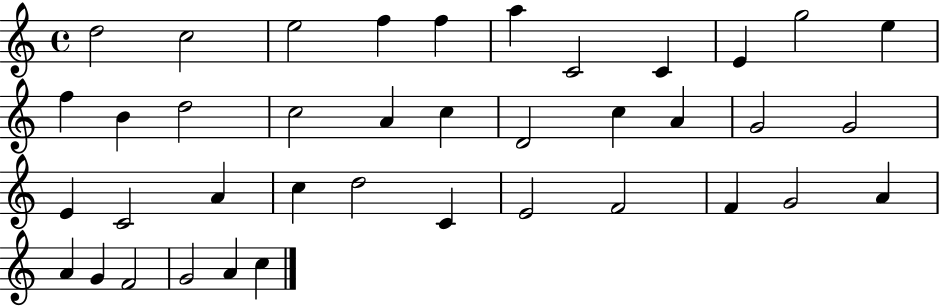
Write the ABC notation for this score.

X:1
T:
M:C
L:1/8
K:C
d4 c4 | e4 f2 f2 | a2 C4 C2 | E2 g4 e2 |
f2 B2 d4 | c4 A2 c2 | D4 c2 A2 | G4 G4 |
E2 C4 A2 | c2 d4 C2 | E4 F4 | F2 G4 A2 |
A2 G2 F4 | G4 A2 c2 |]